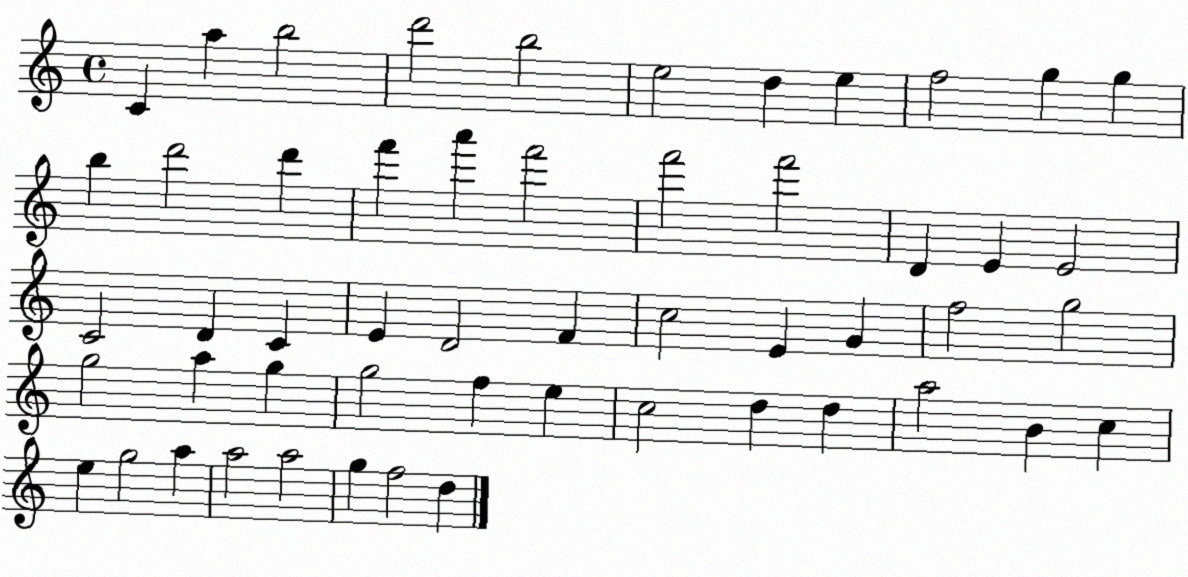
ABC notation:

X:1
T:
M:C
L:1/8
K:C
C2 a2 b4 | d'4 b4 | e4 d2 e2 | f4 g2 g2 |
b2 d'4 d'2 | f'2 a'2 f'4 | f'4 f'4 | D2 E2 E4 |
C4 D2 C2 | E2 D4 F2 | c4 E2 G2 | f4 g4 |
g4 a2 g2 | g4 f2 e2 | c4 d2 d2 | a4 B2 c2 |
e2 g4 a2 | a4 a4 | g2 f4 d2 |]